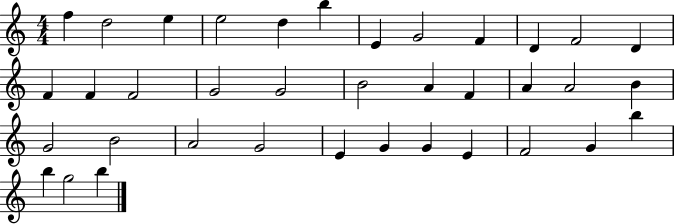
X:1
T:
M:4/4
L:1/8
K:C
f2 d4 e2 | e4 d2 b2 | E2 G4 F2 | D2 F4 D2 |
F2 F2 F4 | G4 G4 | B4 A2 F2 | A2 A4 B2 |
G4 B4 | A4 G4 | E2 G2 G2 E2 | F4 G2 b2 |
b2 g4 b2 |]